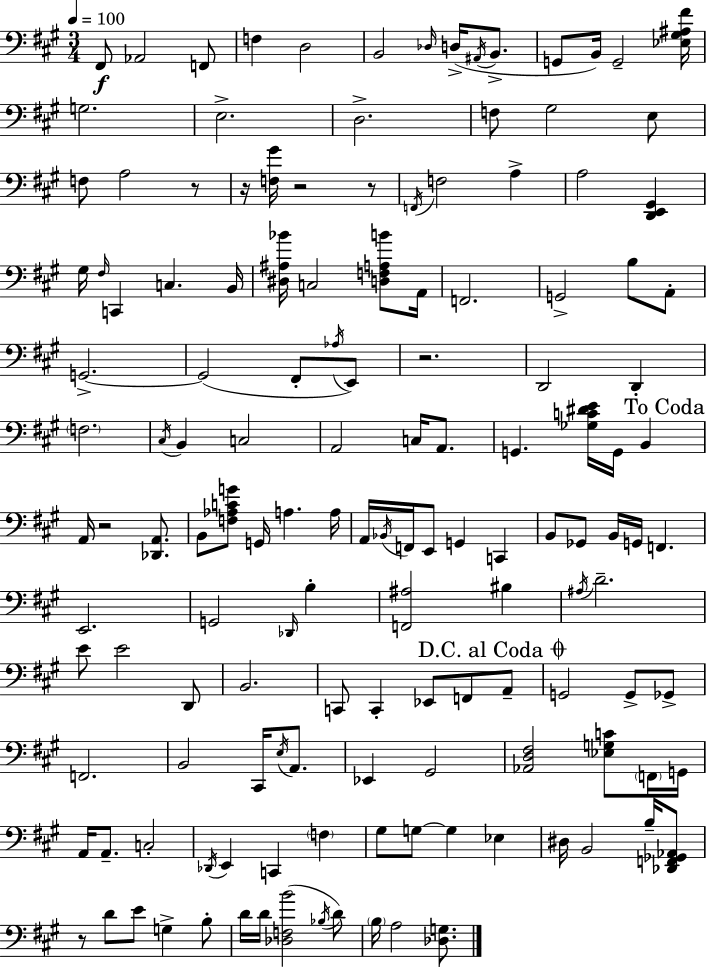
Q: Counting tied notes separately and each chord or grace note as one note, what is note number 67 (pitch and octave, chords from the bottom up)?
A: A2